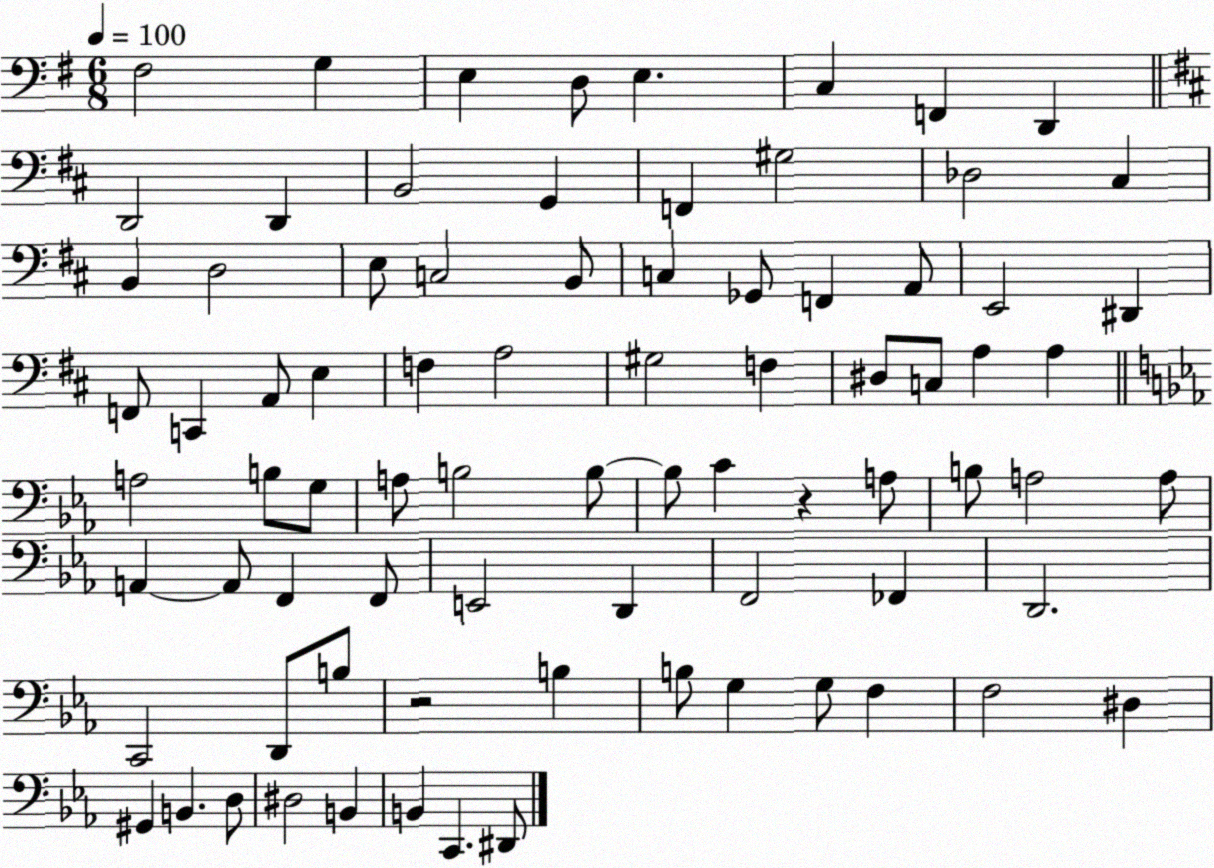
X:1
T:
M:6/8
L:1/8
Q:1/4=100
K:G clef=bass
F,4 G,2 | E,2 D, E,3 | C,2 =F,,2 D,,2 ||
K:D clef=bass
D,,4 D,,2 | B,,4 G,,2 | =F,,2 ^G,4 | _D,4 C,2 |
B,,2 D,4 | E, =C,4 B,, | =C,2 _G,, =F,,2 A,, | E,,4 ^D,,2 |
=F,, =C,,2 A,, E,2 | =F,2 A,4 | ^G,4 =F,2 | ^D, =C, A,2 A,2 ||
K:Cm clef=bass
=A,4 =B, G, | =A, =B,4 =B,- | =B, C2 z2 =A, | =B, =A,4 =A, |
=A,,2- =A,, F,,2 F,, | =E,,4 D,,2 | F,,4 _F,,2 | D,,6 |
C,,4 D,, =B, | z4 =B,2 | =B, G,2 G, F,2 | F,4 ^D,2 |
^G,,2 =B,,3 D, | ^D,4 =B,,2 | =B,,2 C,,3 ^D,, |]